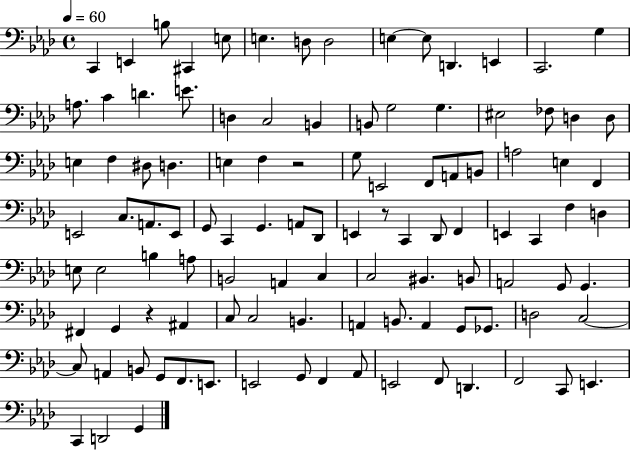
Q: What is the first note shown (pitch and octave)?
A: C2